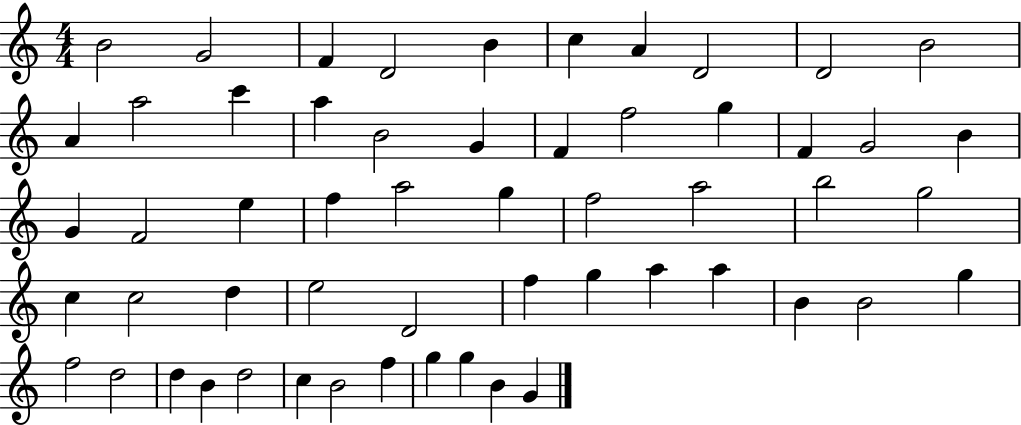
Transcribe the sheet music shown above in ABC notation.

X:1
T:
M:4/4
L:1/8
K:C
B4 G4 | F2 D4 B2 | c2 A2 D4 | D4 B4 |
A2 a4 c'2 | a2 B4 G2 | F2 f4 g2 | F2 G4 B2 |
G2 F4 e2 | f2 a4 g2 | f4 a4 | b4 g4 |
c2 c4 d2 | e4 D4 | f2 g2 a2 a2 | B2 B4 g2 |
f4 d4 | d2 B2 d4 | c2 B4 f2 | g2 g2 B2 G2 |]